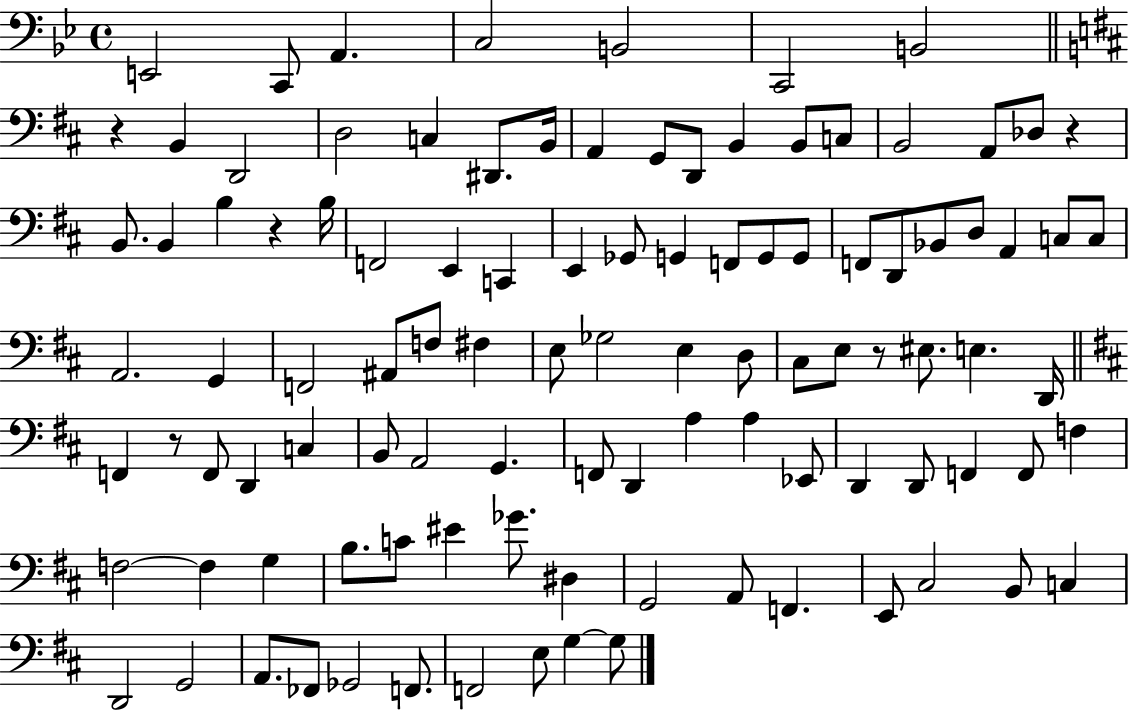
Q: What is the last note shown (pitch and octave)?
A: G3